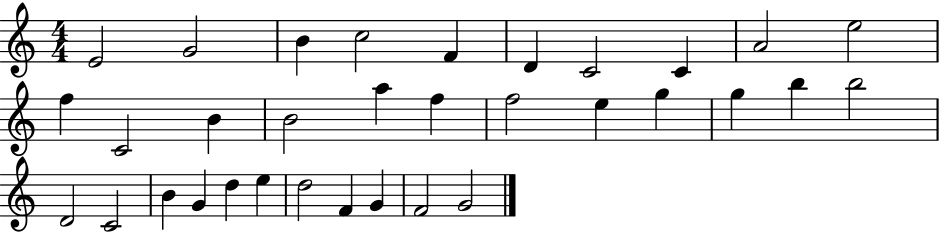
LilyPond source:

{
  \clef treble
  \numericTimeSignature
  \time 4/4
  \key c \major
  e'2 g'2 | b'4 c''2 f'4 | d'4 c'2 c'4 | a'2 e''2 | \break f''4 c'2 b'4 | b'2 a''4 f''4 | f''2 e''4 g''4 | g''4 b''4 b''2 | \break d'2 c'2 | b'4 g'4 d''4 e''4 | d''2 f'4 g'4 | f'2 g'2 | \break \bar "|."
}